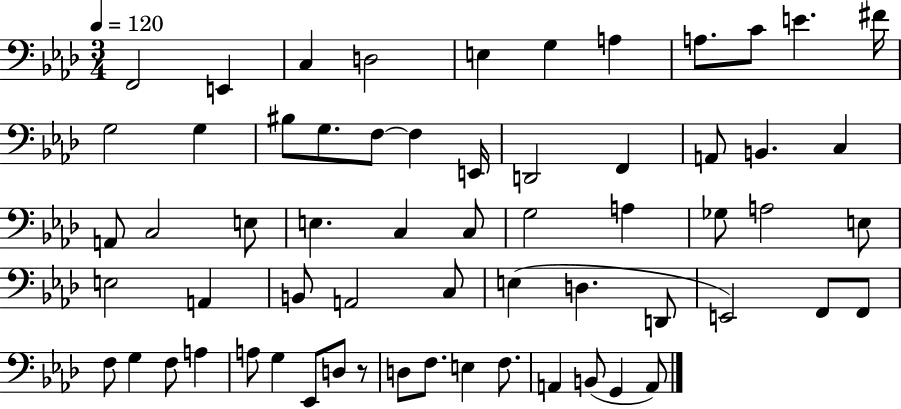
X:1
T:
M:3/4
L:1/8
Q:1/4=120
K:Ab clef=bass
F,,4 =E,,2 | C,2 =D,4 | =E,2 G,2 =A,2 | =A,3/2 C =E3 ^F/2 |
G,4 G,2 | ^B, G,3/2 F,- F,2 =E,,/2 | =D,,4 F,,2 | =A,, =B,,3 C,2 |
=A,, C,4 =E, | =E,3 C,2 C, | G,4 =A,2 | _G, =A,4 =E, |
=E,4 =A,,2 | =B,, =A,,4 C, | (=E,2 =D,3 =D,, | =E,,4) F,, F,, |
F, G,2 F, =A,2 | =A, G,2 E,, =D, z | =D, F,3/2 =E,2 F,3/2 | =A,,2 (=B,, G,,2 =A,,) |]